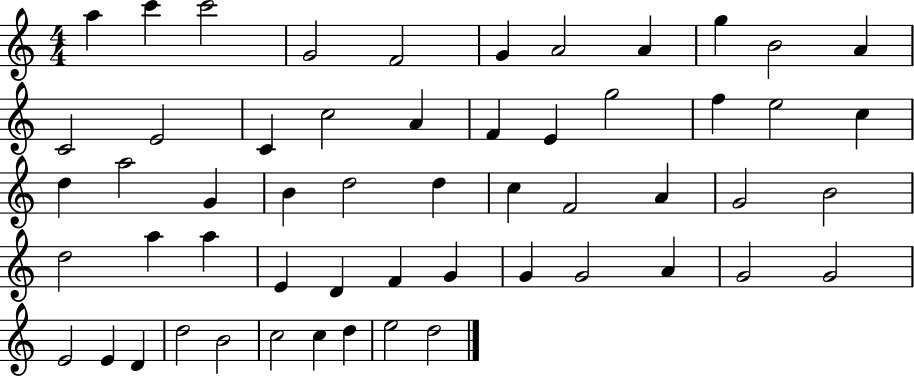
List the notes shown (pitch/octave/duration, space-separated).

A5/q C6/q C6/h G4/h F4/h G4/q A4/h A4/q G5/q B4/h A4/q C4/h E4/h C4/q C5/h A4/q F4/q E4/q G5/h F5/q E5/h C5/q D5/q A5/h G4/q B4/q D5/h D5/q C5/q F4/h A4/q G4/h B4/h D5/h A5/q A5/q E4/q D4/q F4/q G4/q G4/q G4/h A4/q G4/h G4/h E4/h E4/q D4/q D5/h B4/h C5/h C5/q D5/q E5/h D5/h